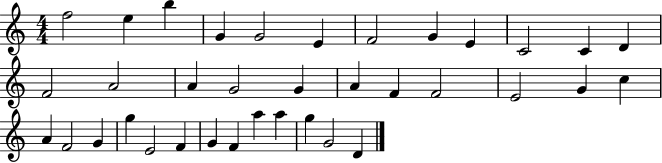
F5/h E5/q B5/q G4/q G4/h E4/q F4/h G4/q E4/q C4/h C4/q D4/q F4/h A4/h A4/q G4/h G4/q A4/q F4/q F4/h E4/h G4/q C5/q A4/q F4/h G4/q G5/q E4/h F4/q G4/q F4/q A5/q A5/q G5/q G4/h D4/q